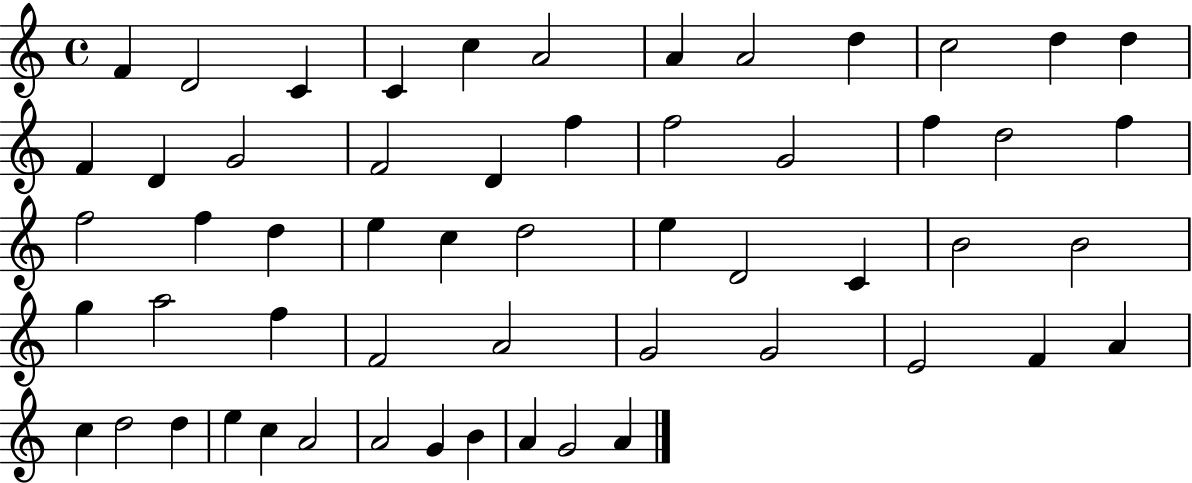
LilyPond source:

{
  \clef treble
  \time 4/4
  \defaultTimeSignature
  \key c \major
  f'4 d'2 c'4 | c'4 c''4 a'2 | a'4 a'2 d''4 | c''2 d''4 d''4 | \break f'4 d'4 g'2 | f'2 d'4 f''4 | f''2 g'2 | f''4 d''2 f''4 | \break f''2 f''4 d''4 | e''4 c''4 d''2 | e''4 d'2 c'4 | b'2 b'2 | \break g''4 a''2 f''4 | f'2 a'2 | g'2 g'2 | e'2 f'4 a'4 | \break c''4 d''2 d''4 | e''4 c''4 a'2 | a'2 g'4 b'4 | a'4 g'2 a'4 | \break \bar "|."
}